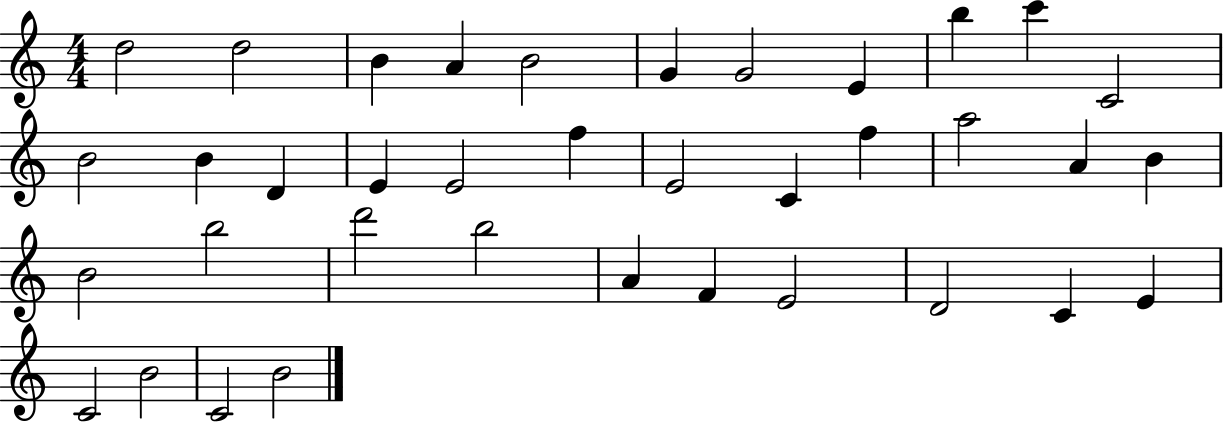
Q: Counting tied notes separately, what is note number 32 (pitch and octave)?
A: C4